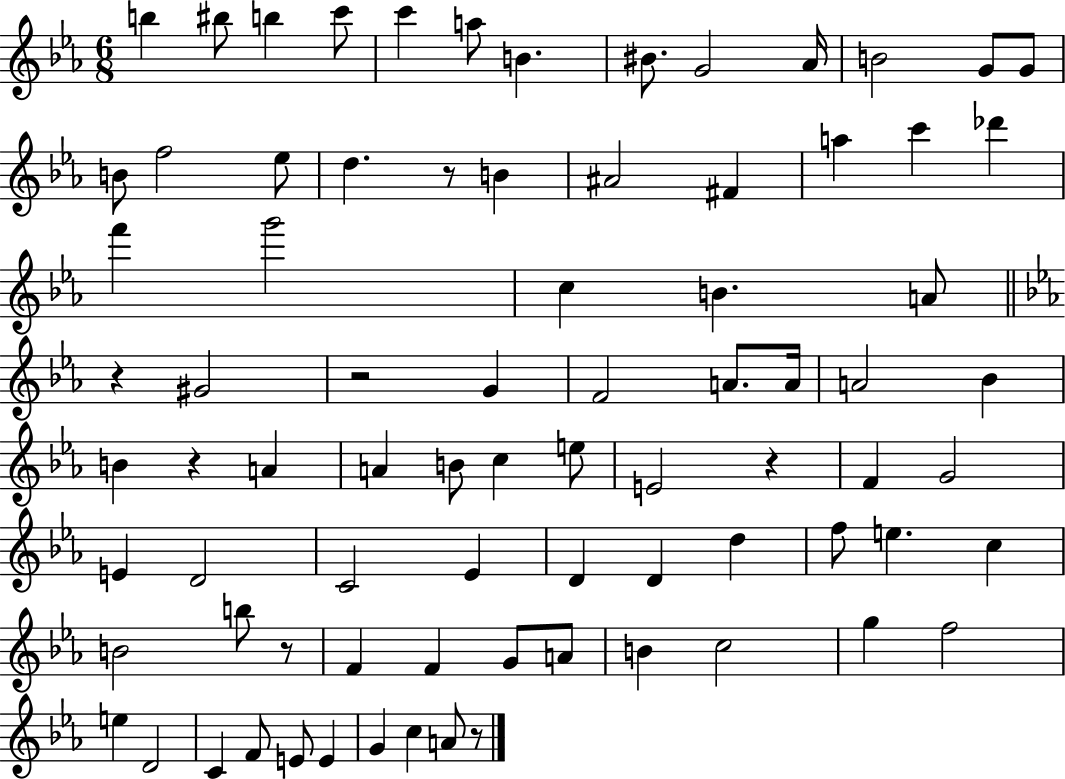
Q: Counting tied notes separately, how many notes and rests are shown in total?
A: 80